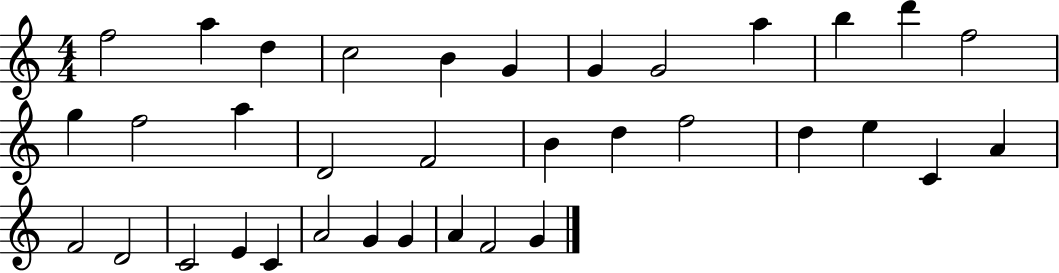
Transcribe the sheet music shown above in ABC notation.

X:1
T:
M:4/4
L:1/8
K:C
f4 a2 d2 | c4 B2 G2 | G2 G4 a2 | b2 d'2 f4 |
g2 f4 a2 | D4 F4 | B2 d2 f4 | d2 e2 C2 A2 |
F4 D4 | C4 E2 C2 | A4 G2 G2 | A2 F4 G2 |]